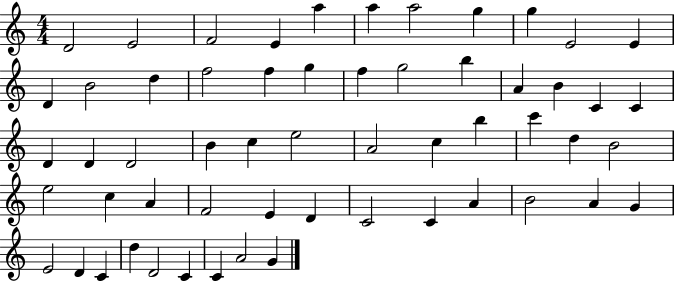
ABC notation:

X:1
T:
M:4/4
L:1/8
K:C
D4 E4 | F4 E2 a2 | a2 a4 g2 | g2 E4 E2 |
D2 B4 d2 | f4 f2 g2 | f2 g4 b2 | A2 B2 C2 C2 |
D2 D2 D4 | B2 c2 e4 | A4 c2 b2 | c'2 d2 B4 |
e4 c2 A2 | F4 E2 D2 | C4 C2 A2 | B4 A2 G2 |
E4 D2 C2 | d2 D4 C2 | C2 A4 G2 |]